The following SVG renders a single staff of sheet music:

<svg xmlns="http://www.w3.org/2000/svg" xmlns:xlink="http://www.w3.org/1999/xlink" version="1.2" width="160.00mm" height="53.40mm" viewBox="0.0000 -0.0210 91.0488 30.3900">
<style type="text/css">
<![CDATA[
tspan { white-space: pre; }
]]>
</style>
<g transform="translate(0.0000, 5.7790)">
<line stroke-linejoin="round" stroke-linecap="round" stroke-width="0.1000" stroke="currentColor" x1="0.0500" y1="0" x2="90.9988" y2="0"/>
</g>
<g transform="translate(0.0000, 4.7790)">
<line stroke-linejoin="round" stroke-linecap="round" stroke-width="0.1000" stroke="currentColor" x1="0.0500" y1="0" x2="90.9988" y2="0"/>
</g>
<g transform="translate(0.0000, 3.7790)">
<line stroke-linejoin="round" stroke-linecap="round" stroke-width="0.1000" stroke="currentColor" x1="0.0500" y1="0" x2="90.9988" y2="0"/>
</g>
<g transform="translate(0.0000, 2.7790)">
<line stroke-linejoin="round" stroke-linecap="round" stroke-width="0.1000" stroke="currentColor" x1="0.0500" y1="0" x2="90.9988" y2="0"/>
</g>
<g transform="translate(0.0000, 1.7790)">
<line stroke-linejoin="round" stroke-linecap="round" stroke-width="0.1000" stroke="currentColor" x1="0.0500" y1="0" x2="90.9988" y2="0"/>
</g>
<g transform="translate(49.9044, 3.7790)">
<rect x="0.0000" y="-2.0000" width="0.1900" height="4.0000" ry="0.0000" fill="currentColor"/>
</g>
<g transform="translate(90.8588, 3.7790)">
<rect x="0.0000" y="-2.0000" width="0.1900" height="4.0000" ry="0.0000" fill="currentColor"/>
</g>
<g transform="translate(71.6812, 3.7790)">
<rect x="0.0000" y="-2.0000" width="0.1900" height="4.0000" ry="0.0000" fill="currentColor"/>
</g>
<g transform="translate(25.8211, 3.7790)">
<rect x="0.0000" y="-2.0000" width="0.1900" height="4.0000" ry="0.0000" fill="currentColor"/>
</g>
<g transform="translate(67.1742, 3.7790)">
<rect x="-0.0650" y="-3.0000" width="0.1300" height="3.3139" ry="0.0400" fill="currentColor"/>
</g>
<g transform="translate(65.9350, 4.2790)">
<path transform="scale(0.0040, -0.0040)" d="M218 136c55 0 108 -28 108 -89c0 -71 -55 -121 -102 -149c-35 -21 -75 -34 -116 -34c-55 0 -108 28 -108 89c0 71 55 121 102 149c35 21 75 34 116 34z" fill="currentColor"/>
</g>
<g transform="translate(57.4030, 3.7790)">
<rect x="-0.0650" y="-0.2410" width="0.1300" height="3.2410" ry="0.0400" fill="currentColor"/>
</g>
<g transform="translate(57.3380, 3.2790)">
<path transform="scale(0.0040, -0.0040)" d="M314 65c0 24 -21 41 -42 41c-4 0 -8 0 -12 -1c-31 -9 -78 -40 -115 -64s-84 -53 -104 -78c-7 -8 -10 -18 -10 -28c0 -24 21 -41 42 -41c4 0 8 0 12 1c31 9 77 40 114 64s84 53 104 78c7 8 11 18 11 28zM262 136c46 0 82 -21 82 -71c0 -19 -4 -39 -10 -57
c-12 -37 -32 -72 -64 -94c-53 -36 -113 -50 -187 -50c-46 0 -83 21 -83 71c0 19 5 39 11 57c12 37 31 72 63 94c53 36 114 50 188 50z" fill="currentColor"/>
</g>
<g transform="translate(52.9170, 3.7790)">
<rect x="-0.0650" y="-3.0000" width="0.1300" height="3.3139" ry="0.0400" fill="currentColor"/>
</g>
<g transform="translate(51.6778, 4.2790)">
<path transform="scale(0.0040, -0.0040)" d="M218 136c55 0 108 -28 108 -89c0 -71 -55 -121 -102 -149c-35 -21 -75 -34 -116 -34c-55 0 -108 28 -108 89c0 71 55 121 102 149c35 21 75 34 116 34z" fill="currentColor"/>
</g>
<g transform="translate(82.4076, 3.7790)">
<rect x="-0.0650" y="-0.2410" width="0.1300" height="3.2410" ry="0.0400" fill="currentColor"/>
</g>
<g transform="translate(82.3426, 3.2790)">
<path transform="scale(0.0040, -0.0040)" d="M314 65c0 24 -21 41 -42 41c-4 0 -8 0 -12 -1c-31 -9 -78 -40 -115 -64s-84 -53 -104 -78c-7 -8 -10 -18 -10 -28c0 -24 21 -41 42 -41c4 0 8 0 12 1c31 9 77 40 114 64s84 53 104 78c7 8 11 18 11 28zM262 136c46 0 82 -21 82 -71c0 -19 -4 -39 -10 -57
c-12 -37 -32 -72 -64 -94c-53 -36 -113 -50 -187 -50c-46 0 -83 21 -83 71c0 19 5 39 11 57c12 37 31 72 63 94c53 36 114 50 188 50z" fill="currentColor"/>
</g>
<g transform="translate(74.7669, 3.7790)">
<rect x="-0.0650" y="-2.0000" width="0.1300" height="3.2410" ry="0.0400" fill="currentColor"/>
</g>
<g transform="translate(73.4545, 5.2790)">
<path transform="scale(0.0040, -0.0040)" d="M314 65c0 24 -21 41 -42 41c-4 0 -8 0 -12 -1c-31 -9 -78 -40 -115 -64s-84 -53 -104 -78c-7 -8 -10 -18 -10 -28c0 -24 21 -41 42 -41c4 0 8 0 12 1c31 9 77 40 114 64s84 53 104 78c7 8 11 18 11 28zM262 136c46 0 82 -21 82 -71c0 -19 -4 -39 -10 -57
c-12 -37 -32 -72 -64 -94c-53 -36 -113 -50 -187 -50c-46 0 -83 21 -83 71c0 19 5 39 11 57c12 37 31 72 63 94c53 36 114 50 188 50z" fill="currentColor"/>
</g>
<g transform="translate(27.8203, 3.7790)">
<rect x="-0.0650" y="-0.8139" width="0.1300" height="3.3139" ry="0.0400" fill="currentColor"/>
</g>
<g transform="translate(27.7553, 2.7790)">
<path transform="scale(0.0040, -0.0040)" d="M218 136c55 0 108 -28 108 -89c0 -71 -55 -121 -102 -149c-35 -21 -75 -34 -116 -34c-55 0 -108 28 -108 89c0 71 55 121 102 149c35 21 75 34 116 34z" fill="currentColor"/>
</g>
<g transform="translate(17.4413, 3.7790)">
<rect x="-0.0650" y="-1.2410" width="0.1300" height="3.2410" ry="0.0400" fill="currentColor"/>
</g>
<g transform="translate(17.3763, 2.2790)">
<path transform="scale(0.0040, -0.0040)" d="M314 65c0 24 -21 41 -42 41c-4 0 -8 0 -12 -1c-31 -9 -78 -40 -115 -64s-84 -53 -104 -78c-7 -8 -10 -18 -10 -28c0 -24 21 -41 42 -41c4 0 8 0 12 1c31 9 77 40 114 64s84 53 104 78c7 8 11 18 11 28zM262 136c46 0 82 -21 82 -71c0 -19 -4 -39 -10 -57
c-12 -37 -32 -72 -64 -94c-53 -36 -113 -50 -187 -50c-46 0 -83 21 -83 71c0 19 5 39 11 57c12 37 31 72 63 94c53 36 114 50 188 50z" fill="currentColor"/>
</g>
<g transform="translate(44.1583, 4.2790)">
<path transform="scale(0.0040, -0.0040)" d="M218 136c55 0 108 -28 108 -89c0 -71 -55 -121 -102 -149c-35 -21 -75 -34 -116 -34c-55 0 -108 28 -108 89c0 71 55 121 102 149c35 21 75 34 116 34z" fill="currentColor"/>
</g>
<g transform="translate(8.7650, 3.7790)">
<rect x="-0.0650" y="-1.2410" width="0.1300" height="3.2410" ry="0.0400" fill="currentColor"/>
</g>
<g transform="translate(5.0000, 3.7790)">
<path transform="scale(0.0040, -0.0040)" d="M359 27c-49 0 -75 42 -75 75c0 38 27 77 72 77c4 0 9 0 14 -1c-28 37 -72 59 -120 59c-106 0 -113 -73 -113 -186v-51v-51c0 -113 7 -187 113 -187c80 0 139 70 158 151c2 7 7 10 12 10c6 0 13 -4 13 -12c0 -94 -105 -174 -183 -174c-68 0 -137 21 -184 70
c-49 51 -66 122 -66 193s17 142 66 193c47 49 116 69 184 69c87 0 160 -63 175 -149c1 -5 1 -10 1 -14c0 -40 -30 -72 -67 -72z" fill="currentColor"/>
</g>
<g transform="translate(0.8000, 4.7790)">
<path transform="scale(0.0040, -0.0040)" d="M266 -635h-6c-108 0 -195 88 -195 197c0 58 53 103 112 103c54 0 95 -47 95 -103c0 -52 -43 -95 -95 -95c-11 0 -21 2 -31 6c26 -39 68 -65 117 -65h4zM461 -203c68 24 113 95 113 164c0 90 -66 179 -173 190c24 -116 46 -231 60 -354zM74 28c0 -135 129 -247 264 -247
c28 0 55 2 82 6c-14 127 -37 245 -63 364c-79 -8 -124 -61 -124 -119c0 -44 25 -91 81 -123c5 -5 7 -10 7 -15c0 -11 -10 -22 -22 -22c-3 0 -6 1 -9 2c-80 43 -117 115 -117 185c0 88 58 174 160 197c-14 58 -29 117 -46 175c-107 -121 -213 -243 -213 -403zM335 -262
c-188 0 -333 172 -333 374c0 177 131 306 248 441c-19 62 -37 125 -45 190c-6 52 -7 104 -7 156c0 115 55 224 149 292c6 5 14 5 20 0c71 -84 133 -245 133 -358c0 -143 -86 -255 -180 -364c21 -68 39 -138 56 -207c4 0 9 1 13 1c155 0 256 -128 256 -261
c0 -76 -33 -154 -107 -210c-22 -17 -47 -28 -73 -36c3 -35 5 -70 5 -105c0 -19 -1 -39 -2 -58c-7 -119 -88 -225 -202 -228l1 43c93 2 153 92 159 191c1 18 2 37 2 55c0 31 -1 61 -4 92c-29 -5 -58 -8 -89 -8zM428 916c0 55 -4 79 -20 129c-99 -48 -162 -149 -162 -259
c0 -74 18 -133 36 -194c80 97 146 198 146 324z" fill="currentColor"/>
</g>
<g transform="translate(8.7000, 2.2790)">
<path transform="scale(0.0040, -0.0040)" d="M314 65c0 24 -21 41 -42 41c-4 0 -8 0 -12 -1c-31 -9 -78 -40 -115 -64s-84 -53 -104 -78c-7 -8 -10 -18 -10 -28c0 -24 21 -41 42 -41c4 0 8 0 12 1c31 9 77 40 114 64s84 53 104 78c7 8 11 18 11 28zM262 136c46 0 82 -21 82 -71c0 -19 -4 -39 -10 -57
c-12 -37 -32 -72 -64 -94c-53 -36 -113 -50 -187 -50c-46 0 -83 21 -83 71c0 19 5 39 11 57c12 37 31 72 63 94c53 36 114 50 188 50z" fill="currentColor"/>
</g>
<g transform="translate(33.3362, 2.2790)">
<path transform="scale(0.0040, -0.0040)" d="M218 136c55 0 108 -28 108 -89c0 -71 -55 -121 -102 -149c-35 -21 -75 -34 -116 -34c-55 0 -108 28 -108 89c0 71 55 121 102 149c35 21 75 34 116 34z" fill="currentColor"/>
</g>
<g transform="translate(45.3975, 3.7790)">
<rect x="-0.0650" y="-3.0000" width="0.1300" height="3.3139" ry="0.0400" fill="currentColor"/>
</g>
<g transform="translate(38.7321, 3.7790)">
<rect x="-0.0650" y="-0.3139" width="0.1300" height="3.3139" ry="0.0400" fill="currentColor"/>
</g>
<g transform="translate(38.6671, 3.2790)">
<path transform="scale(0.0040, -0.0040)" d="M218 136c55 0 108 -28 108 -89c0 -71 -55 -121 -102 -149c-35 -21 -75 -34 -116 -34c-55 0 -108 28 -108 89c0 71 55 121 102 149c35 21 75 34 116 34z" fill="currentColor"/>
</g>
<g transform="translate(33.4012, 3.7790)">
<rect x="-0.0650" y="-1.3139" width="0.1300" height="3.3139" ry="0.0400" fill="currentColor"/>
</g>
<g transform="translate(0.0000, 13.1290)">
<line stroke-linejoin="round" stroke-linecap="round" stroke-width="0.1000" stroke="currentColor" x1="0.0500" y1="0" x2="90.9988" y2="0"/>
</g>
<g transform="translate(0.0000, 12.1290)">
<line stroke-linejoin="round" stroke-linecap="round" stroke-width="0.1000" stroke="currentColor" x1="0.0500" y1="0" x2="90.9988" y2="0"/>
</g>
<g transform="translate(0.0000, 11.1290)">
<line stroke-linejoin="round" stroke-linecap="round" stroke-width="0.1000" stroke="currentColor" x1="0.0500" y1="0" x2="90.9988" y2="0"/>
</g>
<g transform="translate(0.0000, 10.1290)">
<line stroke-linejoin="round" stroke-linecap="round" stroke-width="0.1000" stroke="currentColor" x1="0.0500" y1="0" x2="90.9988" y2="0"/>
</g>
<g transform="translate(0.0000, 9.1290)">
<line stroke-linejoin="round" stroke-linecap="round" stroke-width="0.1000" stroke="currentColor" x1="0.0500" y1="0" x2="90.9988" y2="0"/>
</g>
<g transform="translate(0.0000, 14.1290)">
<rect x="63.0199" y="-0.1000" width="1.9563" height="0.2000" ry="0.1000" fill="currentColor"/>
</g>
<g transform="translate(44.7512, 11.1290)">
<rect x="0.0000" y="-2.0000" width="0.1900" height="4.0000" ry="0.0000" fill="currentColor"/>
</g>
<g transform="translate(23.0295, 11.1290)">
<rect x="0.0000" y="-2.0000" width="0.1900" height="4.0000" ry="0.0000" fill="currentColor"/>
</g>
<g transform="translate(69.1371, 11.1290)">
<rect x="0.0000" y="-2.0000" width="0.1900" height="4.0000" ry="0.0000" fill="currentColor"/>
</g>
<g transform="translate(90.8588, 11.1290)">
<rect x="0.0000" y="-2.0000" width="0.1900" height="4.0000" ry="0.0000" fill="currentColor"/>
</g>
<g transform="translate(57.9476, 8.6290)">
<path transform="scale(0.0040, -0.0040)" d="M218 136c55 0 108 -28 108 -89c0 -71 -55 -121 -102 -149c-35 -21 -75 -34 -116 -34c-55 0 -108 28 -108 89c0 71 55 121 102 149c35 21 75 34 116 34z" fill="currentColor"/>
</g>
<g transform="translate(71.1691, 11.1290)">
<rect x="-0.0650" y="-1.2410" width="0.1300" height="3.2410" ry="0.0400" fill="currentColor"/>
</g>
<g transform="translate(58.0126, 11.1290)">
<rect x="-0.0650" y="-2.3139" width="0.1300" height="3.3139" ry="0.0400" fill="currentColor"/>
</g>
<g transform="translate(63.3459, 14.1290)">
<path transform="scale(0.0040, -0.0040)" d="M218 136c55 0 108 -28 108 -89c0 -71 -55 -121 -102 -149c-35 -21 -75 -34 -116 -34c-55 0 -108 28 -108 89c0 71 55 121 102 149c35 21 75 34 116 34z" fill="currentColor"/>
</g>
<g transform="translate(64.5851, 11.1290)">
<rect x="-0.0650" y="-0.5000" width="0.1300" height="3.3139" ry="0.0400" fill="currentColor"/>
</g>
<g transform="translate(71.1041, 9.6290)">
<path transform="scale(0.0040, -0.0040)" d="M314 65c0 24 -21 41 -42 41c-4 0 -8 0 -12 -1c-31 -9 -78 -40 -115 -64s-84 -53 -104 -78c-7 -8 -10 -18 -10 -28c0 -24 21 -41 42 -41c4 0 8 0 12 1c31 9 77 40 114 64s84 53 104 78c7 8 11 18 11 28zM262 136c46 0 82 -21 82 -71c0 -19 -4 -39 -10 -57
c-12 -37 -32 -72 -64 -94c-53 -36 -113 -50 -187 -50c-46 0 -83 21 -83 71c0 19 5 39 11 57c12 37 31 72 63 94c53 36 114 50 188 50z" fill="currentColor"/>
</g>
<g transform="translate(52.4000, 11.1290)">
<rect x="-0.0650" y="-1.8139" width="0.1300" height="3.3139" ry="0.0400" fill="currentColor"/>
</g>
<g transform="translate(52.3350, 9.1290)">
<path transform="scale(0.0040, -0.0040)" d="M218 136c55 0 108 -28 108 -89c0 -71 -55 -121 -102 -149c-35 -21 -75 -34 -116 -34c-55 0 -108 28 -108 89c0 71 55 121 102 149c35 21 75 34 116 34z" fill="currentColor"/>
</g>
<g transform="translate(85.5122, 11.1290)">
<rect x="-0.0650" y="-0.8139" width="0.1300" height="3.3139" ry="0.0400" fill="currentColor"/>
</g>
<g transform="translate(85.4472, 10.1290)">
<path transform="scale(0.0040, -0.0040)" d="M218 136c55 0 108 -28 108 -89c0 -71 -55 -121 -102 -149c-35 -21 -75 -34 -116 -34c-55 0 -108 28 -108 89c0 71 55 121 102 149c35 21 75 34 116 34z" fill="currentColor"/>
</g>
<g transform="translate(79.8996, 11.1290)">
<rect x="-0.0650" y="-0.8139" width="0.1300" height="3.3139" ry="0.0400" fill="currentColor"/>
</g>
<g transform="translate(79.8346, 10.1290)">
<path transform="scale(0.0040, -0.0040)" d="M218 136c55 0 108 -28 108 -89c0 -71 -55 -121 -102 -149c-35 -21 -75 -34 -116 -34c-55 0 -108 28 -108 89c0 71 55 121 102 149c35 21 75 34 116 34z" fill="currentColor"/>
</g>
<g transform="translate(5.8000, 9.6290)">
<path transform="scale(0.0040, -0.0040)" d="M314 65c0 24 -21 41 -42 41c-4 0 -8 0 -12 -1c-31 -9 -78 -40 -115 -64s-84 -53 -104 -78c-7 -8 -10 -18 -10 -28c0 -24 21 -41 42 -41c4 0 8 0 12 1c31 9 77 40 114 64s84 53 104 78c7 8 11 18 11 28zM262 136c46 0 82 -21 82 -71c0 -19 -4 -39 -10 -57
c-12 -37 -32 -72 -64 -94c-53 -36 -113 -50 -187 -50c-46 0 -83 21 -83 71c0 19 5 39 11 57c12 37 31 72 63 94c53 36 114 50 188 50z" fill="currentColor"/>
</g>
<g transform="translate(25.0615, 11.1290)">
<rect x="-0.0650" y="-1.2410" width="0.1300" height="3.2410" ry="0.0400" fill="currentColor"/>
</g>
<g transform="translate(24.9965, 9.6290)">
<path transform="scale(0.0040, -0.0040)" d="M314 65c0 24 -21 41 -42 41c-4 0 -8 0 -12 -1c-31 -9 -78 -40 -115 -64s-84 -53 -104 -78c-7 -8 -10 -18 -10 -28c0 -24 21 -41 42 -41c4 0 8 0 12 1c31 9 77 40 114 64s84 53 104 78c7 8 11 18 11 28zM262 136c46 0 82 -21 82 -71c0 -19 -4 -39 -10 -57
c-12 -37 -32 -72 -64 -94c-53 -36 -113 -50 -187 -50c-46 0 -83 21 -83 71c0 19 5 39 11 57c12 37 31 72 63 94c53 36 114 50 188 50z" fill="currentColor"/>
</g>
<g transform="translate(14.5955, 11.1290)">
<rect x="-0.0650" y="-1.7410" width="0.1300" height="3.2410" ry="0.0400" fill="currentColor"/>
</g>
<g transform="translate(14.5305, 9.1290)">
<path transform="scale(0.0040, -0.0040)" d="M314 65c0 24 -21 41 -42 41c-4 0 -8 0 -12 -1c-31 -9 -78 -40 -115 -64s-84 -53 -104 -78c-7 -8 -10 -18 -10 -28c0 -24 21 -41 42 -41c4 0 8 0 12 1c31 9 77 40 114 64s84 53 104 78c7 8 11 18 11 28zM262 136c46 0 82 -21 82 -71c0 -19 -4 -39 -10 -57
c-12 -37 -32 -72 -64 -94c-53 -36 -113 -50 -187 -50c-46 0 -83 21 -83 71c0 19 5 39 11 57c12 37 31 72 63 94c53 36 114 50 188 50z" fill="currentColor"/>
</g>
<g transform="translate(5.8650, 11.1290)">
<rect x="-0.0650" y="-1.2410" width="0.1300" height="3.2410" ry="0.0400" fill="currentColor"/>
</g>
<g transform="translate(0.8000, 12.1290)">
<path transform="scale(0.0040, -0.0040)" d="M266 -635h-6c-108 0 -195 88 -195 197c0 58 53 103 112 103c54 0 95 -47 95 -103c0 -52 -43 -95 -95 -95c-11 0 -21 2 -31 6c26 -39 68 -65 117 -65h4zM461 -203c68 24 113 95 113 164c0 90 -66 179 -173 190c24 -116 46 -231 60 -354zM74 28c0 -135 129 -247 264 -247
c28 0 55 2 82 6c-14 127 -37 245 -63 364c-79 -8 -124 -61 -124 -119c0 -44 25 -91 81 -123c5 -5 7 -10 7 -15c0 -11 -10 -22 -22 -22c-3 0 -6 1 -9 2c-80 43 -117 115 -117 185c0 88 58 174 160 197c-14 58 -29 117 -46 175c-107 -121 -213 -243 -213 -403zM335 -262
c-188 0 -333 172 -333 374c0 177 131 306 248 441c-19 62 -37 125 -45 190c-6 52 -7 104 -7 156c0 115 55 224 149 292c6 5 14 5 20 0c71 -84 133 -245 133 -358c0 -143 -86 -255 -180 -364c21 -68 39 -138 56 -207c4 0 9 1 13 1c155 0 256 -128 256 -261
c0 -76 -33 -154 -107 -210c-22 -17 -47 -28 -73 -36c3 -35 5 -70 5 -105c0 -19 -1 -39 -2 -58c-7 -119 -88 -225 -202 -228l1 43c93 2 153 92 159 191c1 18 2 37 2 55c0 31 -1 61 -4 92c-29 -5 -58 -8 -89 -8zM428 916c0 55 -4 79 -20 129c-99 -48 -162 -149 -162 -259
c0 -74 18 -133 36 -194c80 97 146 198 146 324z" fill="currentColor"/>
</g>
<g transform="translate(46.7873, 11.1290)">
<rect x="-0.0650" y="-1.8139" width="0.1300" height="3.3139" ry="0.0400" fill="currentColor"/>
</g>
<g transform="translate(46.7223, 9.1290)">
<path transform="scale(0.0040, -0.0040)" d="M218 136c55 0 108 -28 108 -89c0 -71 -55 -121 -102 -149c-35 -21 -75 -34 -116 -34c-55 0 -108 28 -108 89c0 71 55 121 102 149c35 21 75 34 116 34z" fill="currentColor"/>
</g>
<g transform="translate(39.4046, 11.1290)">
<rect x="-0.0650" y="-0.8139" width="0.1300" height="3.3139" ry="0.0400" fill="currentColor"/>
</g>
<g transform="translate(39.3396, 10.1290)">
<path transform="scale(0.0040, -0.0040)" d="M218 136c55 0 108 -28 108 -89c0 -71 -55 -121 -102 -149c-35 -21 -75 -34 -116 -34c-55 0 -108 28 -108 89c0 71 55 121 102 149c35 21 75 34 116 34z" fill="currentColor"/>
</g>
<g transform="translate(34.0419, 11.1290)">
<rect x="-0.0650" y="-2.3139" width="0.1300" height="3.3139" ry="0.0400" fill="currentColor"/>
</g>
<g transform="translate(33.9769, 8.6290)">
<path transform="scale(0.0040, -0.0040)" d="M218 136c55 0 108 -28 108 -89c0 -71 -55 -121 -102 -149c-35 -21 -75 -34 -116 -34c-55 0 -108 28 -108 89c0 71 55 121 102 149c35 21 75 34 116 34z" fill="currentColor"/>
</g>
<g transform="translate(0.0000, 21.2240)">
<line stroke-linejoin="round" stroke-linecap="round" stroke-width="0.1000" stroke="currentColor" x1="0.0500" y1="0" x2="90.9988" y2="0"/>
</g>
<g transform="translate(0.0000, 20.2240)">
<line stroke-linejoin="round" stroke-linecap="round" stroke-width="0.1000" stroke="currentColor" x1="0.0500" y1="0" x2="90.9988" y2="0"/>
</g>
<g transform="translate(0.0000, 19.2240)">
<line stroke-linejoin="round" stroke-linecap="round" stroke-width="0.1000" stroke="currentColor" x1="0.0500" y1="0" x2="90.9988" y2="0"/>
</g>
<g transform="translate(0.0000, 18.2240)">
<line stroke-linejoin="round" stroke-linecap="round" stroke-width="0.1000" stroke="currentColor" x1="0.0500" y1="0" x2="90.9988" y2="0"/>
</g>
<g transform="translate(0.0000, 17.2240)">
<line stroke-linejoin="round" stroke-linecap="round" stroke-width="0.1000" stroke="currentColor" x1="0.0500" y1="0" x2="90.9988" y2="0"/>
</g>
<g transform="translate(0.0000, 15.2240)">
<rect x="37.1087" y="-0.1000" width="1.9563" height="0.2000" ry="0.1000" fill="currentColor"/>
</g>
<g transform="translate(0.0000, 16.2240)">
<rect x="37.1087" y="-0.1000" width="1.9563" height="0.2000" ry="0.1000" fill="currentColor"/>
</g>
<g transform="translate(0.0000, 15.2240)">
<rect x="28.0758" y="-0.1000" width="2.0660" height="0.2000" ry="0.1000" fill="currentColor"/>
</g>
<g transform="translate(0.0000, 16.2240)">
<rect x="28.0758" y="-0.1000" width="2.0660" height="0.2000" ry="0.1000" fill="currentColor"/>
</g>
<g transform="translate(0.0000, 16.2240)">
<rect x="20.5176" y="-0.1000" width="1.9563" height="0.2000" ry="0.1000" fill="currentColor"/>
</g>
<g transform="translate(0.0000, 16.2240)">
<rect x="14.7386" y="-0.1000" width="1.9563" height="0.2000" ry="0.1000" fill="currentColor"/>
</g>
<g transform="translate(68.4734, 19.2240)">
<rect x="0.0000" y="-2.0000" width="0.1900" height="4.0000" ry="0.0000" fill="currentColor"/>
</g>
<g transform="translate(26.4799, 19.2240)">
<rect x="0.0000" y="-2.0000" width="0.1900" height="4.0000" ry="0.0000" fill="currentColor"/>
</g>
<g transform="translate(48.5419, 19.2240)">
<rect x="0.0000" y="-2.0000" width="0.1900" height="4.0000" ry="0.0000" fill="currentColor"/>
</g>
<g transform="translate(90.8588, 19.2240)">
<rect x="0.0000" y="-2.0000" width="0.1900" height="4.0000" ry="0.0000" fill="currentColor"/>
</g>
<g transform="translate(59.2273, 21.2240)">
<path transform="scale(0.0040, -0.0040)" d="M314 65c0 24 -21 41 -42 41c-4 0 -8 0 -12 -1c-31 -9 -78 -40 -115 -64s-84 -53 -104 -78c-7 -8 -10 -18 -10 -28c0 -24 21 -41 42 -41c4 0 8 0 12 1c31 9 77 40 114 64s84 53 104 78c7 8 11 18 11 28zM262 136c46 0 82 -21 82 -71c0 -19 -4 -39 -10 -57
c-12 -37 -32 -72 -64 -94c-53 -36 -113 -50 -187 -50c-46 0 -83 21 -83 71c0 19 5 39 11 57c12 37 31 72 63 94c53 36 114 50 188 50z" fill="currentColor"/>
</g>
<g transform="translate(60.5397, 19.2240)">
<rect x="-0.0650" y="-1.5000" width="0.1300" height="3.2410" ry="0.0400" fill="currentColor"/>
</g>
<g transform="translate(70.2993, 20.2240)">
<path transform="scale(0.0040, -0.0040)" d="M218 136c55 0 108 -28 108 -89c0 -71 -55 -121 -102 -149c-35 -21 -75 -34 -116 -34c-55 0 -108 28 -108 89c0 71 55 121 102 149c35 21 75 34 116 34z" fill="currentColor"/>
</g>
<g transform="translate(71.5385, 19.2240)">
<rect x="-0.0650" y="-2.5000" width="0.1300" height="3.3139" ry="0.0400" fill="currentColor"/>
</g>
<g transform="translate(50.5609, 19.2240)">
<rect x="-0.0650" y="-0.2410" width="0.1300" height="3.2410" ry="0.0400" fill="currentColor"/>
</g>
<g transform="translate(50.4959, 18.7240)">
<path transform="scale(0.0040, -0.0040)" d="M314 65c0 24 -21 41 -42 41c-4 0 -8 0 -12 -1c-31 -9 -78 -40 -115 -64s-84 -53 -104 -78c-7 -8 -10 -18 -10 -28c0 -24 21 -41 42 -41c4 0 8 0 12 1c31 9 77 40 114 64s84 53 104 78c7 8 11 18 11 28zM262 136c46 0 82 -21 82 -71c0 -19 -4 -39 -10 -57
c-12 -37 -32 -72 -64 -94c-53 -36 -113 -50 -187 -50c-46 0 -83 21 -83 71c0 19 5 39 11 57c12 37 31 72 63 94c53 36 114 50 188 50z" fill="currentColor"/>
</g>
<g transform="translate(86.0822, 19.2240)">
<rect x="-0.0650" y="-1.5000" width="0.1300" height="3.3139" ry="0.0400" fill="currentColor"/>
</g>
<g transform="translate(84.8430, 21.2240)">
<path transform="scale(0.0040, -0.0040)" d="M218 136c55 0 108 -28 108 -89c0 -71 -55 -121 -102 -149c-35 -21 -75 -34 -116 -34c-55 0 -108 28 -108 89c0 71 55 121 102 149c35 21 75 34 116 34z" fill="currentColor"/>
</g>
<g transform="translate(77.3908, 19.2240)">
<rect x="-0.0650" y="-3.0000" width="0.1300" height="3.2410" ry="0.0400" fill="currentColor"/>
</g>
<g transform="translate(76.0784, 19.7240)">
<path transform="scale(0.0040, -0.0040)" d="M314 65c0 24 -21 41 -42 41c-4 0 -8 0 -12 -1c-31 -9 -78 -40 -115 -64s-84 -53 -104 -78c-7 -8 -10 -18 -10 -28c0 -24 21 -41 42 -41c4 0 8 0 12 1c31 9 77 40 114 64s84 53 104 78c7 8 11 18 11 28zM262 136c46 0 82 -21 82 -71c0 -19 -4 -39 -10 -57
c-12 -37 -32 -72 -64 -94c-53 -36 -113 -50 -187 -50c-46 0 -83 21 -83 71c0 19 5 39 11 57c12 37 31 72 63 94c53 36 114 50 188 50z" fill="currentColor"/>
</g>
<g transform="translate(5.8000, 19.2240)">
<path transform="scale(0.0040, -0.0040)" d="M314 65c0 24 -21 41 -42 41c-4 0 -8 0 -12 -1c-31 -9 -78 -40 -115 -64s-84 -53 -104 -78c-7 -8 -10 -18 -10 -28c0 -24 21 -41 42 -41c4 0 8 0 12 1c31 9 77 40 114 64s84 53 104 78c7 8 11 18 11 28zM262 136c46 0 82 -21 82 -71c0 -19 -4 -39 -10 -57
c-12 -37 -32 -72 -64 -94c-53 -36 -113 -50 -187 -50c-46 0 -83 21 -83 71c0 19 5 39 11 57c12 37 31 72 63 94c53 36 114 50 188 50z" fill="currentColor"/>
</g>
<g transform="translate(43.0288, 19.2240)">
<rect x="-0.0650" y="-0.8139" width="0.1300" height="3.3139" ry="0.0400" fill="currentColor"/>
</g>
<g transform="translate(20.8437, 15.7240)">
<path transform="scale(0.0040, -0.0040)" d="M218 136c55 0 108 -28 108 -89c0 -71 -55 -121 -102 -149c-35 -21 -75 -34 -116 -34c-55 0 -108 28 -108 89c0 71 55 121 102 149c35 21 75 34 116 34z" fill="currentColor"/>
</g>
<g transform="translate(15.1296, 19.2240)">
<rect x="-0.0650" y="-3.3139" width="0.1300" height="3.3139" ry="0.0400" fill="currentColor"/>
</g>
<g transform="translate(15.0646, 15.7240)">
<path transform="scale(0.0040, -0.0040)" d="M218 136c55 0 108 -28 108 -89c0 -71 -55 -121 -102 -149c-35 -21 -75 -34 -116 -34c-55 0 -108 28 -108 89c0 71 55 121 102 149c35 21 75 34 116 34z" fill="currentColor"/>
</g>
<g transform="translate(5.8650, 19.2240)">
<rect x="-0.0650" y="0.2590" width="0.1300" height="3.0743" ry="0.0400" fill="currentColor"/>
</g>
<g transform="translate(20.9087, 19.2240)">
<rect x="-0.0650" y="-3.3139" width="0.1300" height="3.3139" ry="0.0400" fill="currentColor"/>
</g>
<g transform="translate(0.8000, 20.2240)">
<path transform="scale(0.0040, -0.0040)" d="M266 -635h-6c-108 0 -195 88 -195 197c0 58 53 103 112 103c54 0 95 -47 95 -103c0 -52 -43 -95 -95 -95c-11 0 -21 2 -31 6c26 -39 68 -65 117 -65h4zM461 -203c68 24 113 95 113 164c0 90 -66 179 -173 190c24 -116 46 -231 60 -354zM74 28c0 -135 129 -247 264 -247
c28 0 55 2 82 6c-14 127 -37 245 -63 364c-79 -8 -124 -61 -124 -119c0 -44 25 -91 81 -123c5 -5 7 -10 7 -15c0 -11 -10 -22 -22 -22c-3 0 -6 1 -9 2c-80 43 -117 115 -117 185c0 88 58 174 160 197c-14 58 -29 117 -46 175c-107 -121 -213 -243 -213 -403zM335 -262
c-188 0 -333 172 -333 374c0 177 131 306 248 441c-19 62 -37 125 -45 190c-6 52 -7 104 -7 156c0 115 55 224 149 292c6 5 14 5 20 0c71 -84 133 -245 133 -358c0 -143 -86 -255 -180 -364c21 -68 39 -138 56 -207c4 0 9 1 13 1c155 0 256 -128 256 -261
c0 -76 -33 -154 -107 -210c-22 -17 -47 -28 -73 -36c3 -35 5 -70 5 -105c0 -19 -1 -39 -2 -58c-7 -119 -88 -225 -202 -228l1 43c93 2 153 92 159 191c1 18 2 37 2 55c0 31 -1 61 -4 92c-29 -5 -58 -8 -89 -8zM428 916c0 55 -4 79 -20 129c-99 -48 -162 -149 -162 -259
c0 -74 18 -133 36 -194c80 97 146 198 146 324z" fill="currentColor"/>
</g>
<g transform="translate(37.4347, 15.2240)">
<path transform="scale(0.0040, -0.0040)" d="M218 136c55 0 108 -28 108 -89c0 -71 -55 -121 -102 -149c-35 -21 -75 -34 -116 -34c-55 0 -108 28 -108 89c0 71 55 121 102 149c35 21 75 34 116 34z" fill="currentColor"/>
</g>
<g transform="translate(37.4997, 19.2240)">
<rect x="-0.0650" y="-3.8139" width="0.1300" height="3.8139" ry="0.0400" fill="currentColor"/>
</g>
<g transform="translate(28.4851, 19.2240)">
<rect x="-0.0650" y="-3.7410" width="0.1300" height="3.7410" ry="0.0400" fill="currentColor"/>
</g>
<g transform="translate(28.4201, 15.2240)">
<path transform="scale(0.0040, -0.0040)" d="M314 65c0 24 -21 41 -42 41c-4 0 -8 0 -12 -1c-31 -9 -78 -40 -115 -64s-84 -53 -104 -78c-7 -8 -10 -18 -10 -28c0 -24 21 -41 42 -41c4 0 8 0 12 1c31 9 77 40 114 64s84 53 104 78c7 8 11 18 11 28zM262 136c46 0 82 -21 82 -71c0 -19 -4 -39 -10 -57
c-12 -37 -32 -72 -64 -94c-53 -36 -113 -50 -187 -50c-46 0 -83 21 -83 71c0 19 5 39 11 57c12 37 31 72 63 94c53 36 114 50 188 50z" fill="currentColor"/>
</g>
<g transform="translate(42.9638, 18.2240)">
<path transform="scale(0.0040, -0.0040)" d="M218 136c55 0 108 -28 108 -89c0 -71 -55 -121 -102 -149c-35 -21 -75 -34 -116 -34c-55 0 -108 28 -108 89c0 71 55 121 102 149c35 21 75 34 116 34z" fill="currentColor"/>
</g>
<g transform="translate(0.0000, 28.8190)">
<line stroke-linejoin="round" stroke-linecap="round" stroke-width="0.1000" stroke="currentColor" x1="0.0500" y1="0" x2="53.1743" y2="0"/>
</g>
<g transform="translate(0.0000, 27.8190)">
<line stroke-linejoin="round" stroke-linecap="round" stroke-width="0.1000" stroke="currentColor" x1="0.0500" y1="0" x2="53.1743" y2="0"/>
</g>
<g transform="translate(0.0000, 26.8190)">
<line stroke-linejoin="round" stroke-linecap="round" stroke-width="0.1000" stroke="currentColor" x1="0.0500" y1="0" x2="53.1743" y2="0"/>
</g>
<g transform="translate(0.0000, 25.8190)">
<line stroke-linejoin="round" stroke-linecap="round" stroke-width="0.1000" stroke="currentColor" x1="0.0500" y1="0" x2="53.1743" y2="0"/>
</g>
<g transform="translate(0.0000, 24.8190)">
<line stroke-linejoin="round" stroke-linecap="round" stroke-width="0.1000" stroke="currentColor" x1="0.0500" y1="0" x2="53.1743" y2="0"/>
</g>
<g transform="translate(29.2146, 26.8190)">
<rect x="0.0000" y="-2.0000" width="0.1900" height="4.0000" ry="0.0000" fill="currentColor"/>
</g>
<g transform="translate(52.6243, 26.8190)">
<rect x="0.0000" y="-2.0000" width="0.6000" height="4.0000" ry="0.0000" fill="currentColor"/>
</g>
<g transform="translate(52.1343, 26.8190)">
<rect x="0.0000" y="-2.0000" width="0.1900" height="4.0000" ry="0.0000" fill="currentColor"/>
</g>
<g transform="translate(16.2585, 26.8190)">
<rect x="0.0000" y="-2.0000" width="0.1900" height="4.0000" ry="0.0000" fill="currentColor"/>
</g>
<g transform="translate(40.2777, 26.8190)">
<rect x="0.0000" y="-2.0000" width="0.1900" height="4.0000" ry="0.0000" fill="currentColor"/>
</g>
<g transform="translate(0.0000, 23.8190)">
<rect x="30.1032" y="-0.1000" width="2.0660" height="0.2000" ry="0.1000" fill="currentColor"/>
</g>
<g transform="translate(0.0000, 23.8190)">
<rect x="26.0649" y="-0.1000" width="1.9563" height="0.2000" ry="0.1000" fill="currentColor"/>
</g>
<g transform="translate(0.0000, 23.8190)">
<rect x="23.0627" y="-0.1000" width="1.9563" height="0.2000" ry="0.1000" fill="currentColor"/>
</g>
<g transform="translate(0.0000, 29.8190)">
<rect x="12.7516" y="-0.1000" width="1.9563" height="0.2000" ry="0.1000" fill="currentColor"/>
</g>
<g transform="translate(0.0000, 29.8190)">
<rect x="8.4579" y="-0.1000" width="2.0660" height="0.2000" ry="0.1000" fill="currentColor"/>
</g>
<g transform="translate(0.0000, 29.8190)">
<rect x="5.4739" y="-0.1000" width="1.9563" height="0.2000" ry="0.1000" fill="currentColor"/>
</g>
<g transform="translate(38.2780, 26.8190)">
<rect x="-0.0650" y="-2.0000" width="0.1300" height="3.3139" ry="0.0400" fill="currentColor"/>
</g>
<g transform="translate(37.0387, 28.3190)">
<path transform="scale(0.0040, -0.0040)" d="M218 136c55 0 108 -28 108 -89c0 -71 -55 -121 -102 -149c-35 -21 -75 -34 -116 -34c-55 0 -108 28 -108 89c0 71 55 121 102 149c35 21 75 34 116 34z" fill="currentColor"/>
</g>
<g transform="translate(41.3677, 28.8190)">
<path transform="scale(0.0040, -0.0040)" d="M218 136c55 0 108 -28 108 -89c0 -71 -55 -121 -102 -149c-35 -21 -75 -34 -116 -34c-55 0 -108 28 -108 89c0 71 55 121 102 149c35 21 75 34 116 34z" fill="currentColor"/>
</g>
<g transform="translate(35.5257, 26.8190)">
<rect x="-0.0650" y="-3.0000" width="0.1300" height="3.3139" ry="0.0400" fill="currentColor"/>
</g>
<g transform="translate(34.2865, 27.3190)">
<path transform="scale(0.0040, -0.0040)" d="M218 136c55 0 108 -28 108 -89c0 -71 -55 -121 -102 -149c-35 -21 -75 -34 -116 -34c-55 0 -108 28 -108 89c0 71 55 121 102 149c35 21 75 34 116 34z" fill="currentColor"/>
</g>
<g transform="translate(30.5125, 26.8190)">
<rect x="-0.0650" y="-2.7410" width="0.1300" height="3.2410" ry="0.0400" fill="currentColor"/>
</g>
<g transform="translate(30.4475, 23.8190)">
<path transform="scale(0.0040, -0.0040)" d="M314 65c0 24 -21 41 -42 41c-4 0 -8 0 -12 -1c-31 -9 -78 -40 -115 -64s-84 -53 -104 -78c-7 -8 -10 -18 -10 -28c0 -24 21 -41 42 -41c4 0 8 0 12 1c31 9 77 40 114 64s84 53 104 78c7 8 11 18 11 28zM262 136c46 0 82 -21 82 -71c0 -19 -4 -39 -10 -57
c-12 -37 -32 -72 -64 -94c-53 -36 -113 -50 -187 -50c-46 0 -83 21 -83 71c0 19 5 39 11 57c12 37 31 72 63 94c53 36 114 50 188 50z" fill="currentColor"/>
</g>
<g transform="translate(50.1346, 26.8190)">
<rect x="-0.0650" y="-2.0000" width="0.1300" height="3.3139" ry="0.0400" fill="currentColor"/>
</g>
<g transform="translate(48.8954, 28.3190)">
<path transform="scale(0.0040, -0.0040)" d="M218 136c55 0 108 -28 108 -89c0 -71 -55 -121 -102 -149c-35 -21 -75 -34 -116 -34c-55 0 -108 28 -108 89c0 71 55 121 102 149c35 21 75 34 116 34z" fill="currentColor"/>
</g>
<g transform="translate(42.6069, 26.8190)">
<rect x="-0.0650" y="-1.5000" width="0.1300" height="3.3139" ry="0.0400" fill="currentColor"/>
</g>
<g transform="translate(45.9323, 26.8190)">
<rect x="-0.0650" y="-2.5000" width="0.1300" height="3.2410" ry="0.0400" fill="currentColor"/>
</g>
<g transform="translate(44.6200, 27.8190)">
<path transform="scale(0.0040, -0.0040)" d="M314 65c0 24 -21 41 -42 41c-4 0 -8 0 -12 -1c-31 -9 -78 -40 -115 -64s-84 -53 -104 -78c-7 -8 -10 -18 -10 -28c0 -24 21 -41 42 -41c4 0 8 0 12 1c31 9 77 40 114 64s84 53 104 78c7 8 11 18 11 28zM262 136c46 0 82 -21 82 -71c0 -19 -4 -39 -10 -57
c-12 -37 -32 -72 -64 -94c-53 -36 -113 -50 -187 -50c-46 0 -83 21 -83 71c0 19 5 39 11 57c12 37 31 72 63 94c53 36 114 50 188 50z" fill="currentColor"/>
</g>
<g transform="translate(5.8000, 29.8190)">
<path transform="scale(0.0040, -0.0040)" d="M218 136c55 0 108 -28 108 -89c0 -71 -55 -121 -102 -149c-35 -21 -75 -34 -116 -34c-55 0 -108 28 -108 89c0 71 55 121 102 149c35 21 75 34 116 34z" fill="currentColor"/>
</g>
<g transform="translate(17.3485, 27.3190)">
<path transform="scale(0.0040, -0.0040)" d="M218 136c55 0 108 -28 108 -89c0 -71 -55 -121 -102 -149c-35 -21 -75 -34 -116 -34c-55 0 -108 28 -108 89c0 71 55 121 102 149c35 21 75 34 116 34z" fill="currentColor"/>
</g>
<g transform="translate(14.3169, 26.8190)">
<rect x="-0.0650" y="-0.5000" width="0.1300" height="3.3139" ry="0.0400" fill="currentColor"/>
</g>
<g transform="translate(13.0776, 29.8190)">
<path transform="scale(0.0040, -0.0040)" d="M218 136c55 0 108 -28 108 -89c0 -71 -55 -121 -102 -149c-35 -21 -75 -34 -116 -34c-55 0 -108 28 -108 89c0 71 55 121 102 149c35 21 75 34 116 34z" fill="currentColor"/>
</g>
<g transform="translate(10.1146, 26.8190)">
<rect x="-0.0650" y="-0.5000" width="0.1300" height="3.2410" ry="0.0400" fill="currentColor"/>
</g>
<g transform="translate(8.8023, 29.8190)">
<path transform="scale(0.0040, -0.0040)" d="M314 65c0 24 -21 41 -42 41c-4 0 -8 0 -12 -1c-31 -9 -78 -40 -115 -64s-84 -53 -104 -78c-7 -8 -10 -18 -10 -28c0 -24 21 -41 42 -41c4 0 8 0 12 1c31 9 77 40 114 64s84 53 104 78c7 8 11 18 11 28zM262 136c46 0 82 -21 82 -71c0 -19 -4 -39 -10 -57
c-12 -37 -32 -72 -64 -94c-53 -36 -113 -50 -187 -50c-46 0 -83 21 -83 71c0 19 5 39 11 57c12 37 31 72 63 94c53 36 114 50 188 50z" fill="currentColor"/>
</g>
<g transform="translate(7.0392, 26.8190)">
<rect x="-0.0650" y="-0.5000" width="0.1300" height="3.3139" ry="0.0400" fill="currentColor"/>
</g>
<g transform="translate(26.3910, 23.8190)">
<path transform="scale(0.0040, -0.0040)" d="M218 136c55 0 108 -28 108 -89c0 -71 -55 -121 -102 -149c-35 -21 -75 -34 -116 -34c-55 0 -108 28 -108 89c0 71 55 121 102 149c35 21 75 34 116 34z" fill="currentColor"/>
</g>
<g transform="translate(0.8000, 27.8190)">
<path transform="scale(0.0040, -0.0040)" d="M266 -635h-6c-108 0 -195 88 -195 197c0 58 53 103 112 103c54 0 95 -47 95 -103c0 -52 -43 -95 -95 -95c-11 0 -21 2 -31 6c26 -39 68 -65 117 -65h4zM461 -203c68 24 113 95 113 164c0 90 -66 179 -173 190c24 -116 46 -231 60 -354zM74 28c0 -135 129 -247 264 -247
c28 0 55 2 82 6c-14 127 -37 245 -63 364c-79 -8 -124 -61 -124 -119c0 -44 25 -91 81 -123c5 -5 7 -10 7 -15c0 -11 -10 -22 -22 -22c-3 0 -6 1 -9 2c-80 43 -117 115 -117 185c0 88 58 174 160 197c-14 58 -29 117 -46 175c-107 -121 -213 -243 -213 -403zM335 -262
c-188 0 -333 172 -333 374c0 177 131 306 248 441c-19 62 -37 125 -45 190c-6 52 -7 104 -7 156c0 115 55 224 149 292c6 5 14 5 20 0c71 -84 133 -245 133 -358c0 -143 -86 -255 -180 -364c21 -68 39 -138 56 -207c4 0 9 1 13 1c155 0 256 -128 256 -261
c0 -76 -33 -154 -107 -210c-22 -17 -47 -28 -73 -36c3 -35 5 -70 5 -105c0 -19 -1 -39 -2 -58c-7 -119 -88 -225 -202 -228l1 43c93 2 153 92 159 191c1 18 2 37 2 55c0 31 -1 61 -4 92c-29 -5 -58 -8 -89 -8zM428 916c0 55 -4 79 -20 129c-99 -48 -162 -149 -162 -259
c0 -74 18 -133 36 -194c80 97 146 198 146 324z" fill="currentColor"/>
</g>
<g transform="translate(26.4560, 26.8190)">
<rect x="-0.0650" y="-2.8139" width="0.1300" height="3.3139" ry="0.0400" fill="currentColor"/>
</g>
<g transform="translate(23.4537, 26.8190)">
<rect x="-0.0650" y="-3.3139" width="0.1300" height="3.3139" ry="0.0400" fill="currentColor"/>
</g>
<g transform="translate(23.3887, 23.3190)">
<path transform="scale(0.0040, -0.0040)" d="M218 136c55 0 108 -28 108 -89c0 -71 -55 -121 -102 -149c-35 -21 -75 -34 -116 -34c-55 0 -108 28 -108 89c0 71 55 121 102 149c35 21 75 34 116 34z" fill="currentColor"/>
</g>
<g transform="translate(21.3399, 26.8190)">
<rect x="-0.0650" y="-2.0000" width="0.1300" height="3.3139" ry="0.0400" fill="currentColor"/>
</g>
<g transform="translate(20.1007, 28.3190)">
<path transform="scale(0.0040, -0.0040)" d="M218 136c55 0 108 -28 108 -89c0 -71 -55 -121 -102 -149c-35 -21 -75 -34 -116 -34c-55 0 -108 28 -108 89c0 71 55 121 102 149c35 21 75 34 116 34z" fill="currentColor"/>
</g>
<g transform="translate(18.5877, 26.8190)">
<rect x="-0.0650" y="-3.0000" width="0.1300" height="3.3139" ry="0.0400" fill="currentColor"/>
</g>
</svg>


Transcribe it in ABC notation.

X:1
T:
M:C
L:1/8
K:C
e4 e4 | d2 e2 c2 A2 | A2 c4 A2 | F4 c4 |
e4 f4 | e4 g2 d2 | f2 f2 g2 C2 | e4 d2 d2 |
B4 b2 b2 | c'4 c'2 d2 | c4 E4 | G2 A4 E2 |
C2 C4 C2 | A2 F2 b2 a2 | a4 A2 F2 | E2 G4 F2 |]